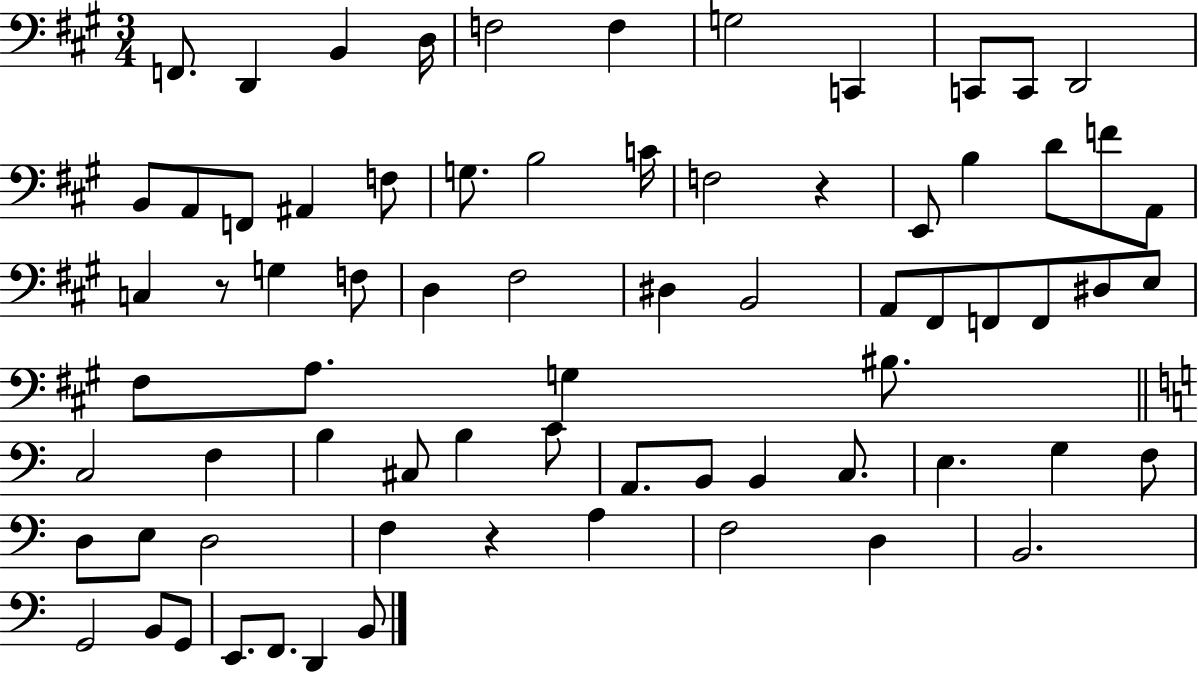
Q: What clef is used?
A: bass